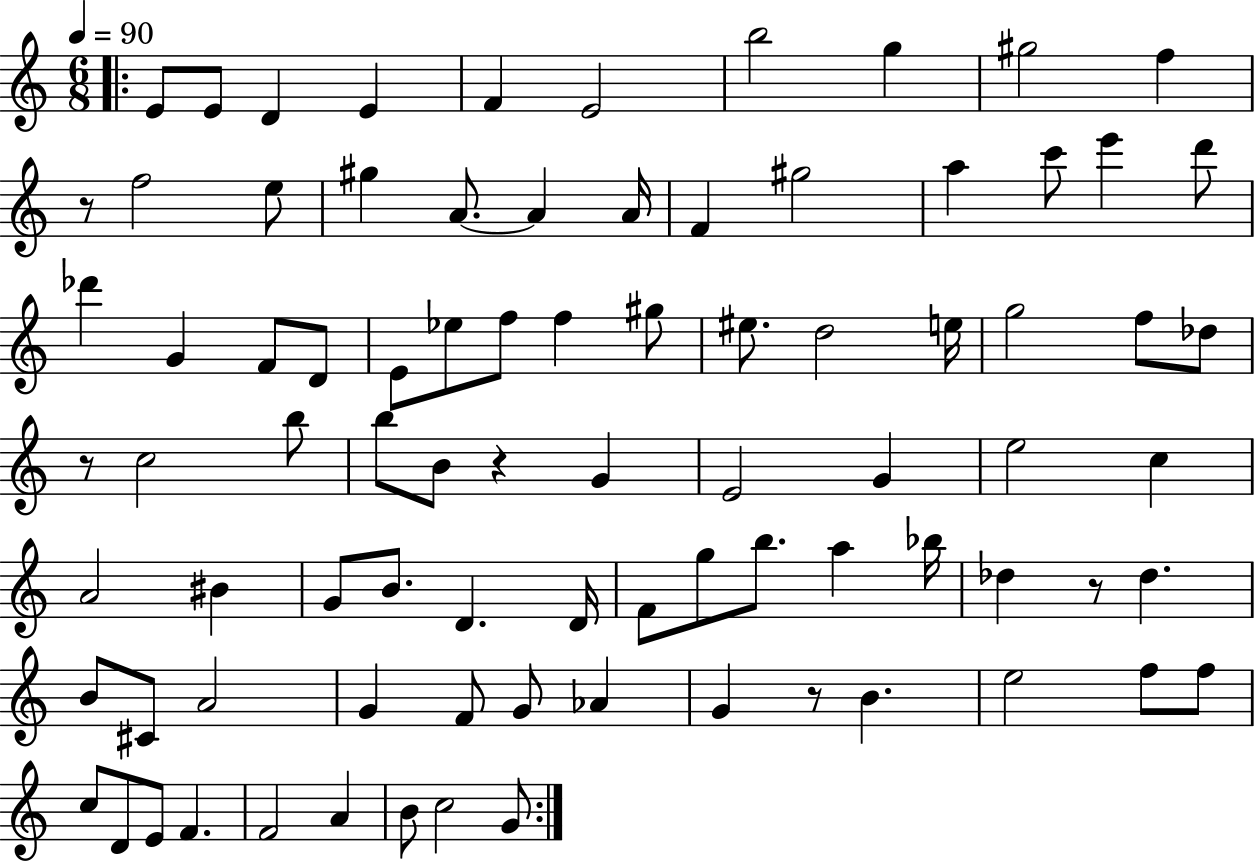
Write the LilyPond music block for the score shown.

{
  \clef treble
  \numericTimeSignature
  \time 6/8
  \key c \major
  \tempo 4 = 90
  \repeat volta 2 { \bar ".|:" e'8 e'8 d'4 e'4 | f'4 e'2 | b''2 g''4 | gis''2 f''4 | \break r8 f''2 e''8 | gis''4 a'8.~ a'4 a'16 | f'4 gis''2 | a''4 c'''8 e'''4 d'''8 | \break des'''4 g'4 f'8 d'8 | e'8 ees''8 f''8 f''4 gis''8 | eis''8. d''2 e''16 | g''2 f''8 des''8 | \break r8 c''2 b''8 | b''8 b'8 r4 g'4 | e'2 g'4 | e''2 c''4 | \break a'2 bis'4 | g'8 b'8. d'4. d'16 | f'8 g''8 b''8. a''4 bes''16 | des''4 r8 des''4. | \break b'8 cis'8 a'2 | g'4 f'8 g'8 aes'4 | g'4 r8 b'4. | e''2 f''8 f''8 | \break c''8 d'8 e'8 f'4. | f'2 a'4 | b'8 c''2 g'8 | }
}